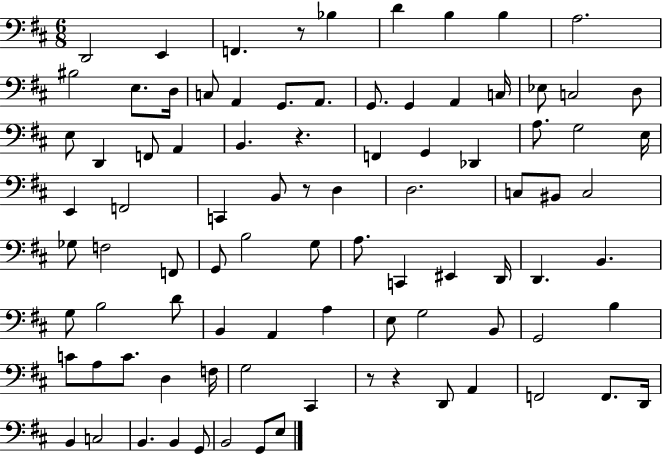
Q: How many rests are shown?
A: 5